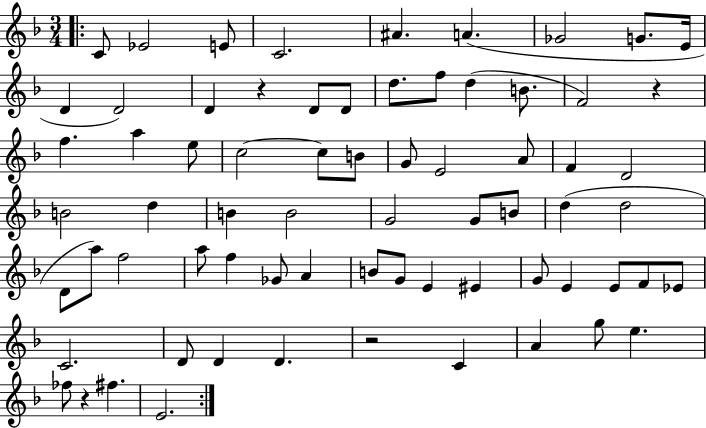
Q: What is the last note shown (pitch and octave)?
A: E4